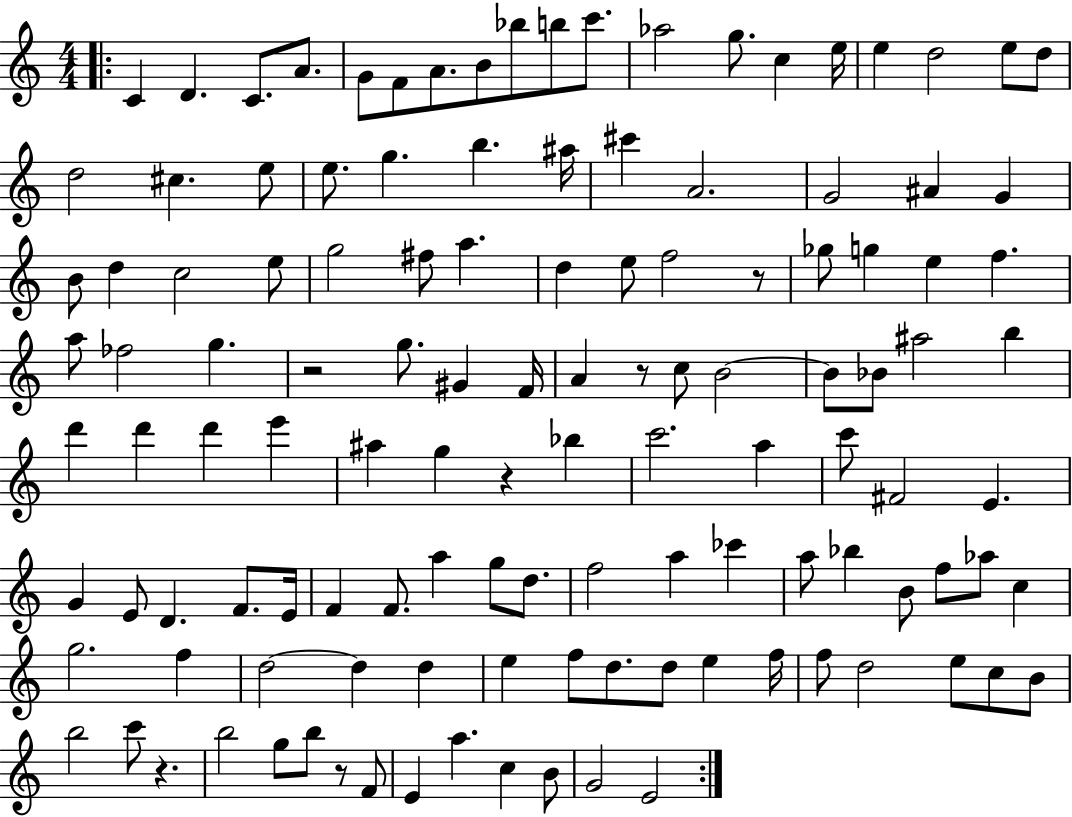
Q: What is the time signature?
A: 4/4